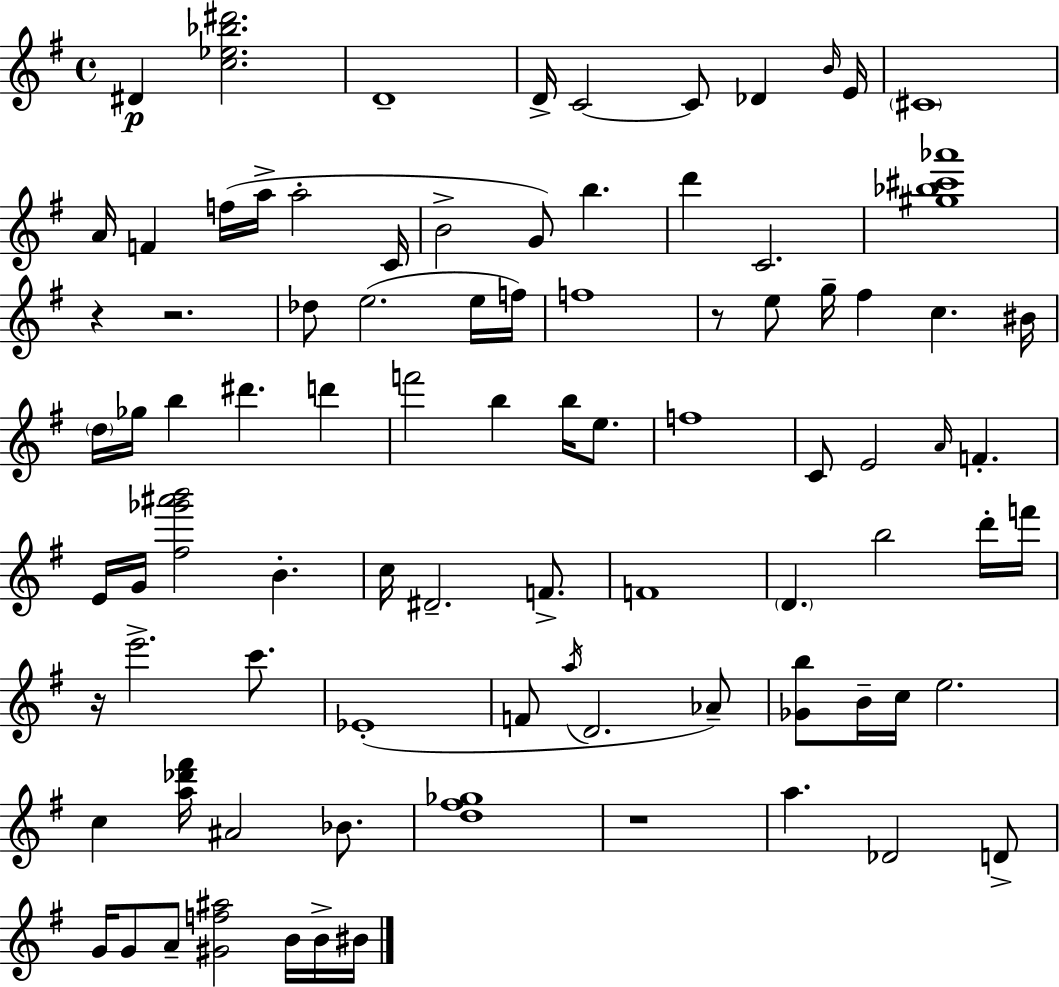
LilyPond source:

{
  \clef treble
  \time 4/4
  \defaultTimeSignature
  \key g \major
  dis'4\p <c'' ees'' bes'' dis'''>2. | d'1-- | d'16-> c'2~ c'8 des'4 \grace { b'16 } e'16 | \parenthesize cis'1 | \break a'16 f'4 f''16( a''16-> a''2-. c'16 | b'2-> g'8) b''4. | d'''4 c'2. | <gis'' bes'' cis''' aes'''>1 | \break r4 r2. | des''8 e''2.( e''16 f''16) | f''1 | r8 e''8 g''16-- fis''4 c''4. bis'16 | \break \parenthesize d''16 ges''16 b''4 dis'''4. d'''4 | f'''2 b''4 b''16 e''8. | f''1 | c'8 e'2 \grace { a'16 } f'4.-. | \break e'16 g'16 <fis'' ges''' ais''' b'''>2 b'4.-. | c''16 dis'2.-- f'8.-> | f'1 | \parenthesize d'4. b''2 d'''16-. f'''16 | \break r16 e'''2.-> c'''8. | ees'1-.( | f'8 \acciaccatura { a''16 } d'2. aes'8--) | <ges' b''>8 b'16-- c''16 e''2. | \break c''4 <a'' des''' fis'''>16 ais'2 bes'8. | <d'' fis'' ges''>1 | r1 | a''4. des'2 d'8-> | \break g'16 g'8 a'8-- <gis' f'' ais''>2 b'16 b'16-> bis'16 | \bar "|."
}